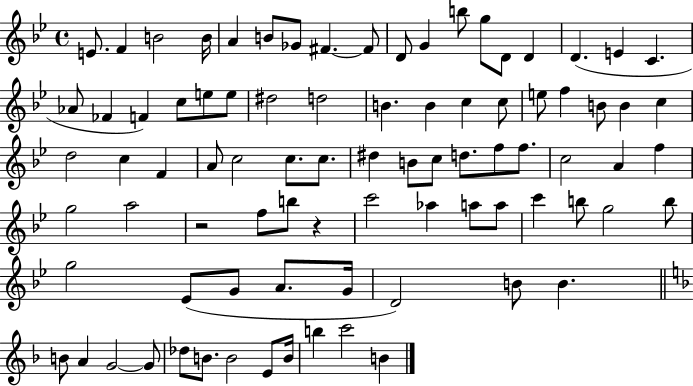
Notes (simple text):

E4/e. F4/q B4/h B4/s A4/q B4/e Gb4/e F#4/q. F#4/e D4/e G4/q B5/e G5/e D4/e D4/q D4/q. E4/q C4/q. Ab4/e Fb4/q F4/q C5/e E5/e E5/e D#5/h D5/h B4/q. B4/q C5/q C5/e E5/e F5/q B4/e B4/q C5/q D5/h C5/q F4/q A4/e C5/h C5/e. C5/e. D#5/q B4/e C5/e D5/e. F5/e F5/e. C5/h A4/q F5/q G5/h A5/h R/h F5/e B5/e R/q C6/h Ab5/q A5/e A5/e C6/q B5/e G5/h B5/e G5/h Eb4/e G4/e A4/e. G4/s D4/h B4/e B4/q. B4/e A4/q G4/h G4/e Db5/e B4/e. B4/h E4/e B4/s B5/q C6/h B4/q